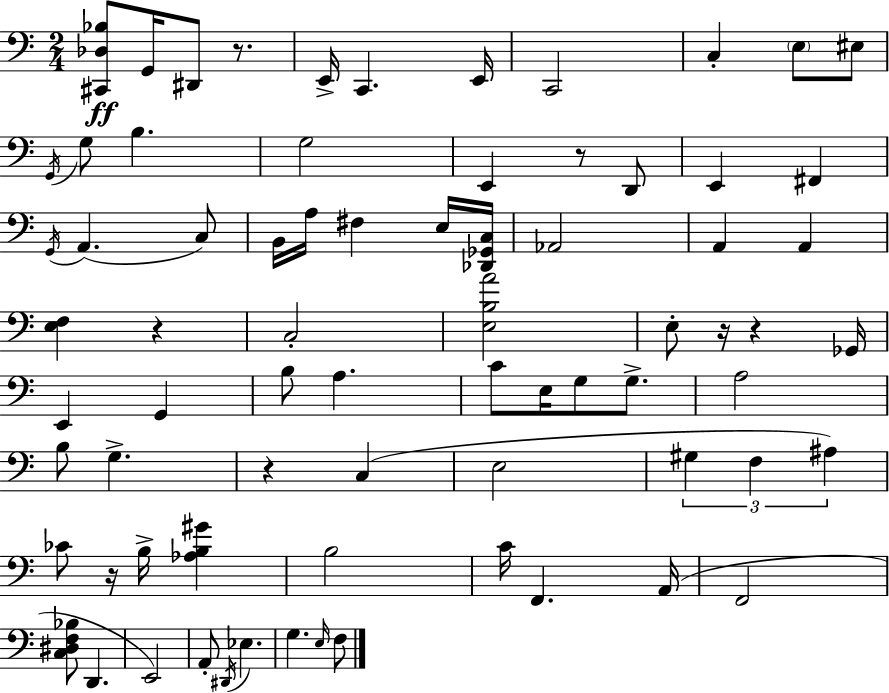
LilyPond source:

{
  \clef bass
  \numericTimeSignature
  \time 2/4
  \key a \minor
  <cis, des bes>8\ff g,16 dis,8 r8. | e,16-> c,4. e,16 | c,2 | c4-. \parenthesize e8 eis8 | \break \acciaccatura { g,16 } g8 b4. | g2 | e,4 r8 d,8 | e,4 fis,4 | \break \acciaccatura { g,16 }( a,4. c8) | b,16 a16 fis4 e16 <des, ges, c>16 | aes,2 | a,4 a,4 | \break <e f>4 r4 | c2-. | <e b a'>2 | e8-. r16 r4 ges,16 | \break e,4 g,4 | b8 a4. | c'8 e16 g8 g8.-> | a2 | \break b8 g4.-> | r4 c4( | e2 | \tuplet 3/2 { gis4 f4 ais4) } | \break ces'8 r16 b16-> <aes b gis'>4 | b2 | c'16 f,4. a,16( | f,2 | \break <c dis f bes>8 d,4. | e,2) | a,8-. \acciaccatura { dis,16 } ees4. | g4. \grace { e16 } f8 | \break \bar "|."
}